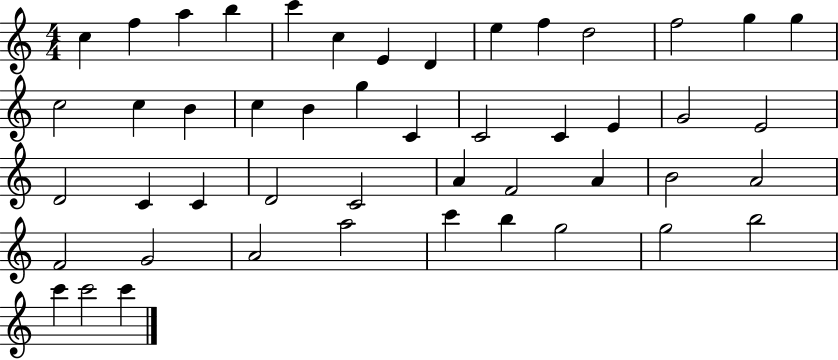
{
  \clef treble
  \numericTimeSignature
  \time 4/4
  \key c \major
  c''4 f''4 a''4 b''4 | c'''4 c''4 e'4 d'4 | e''4 f''4 d''2 | f''2 g''4 g''4 | \break c''2 c''4 b'4 | c''4 b'4 g''4 c'4 | c'2 c'4 e'4 | g'2 e'2 | \break d'2 c'4 c'4 | d'2 c'2 | a'4 f'2 a'4 | b'2 a'2 | \break f'2 g'2 | a'2 a''2 | c'''4 b''4 g''2 | g''2 b''2 | \break c'''4 c'''2 c'''4 | \bar "|."
}